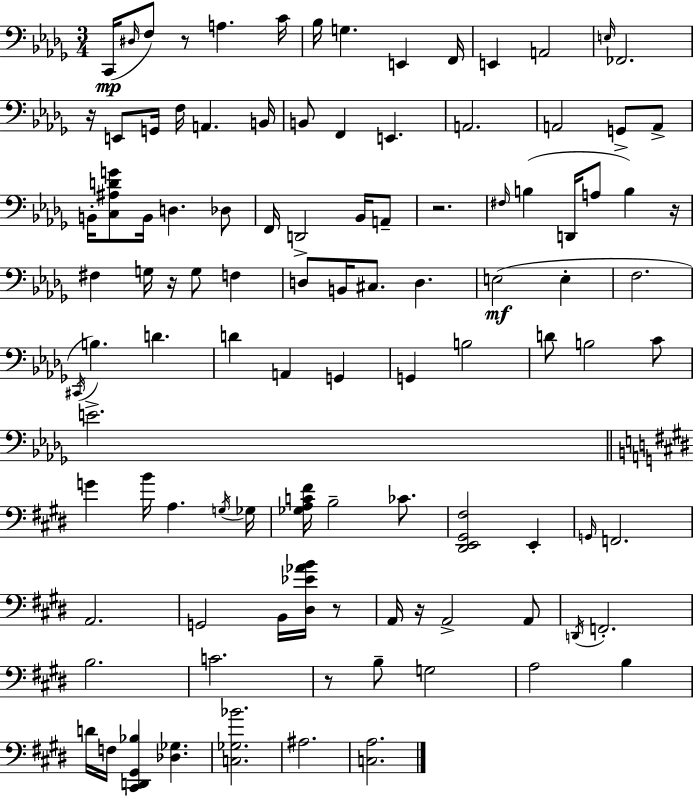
X:1
T:
M:3/4
L:1/8
K:Bbm clef=bass
(!mp!C,,/2 {^D,/2} F,) z =A,3 C/2 | B,/2 =G,3 =E,,2 F,,/2 | =E,,2 =A,,4 | {=E,/2} _F,,6 |
z/2 =E,, =G,,/2 F,/2 =A,,3 =B,,/2 | =B,, F,,2 =E,,3 | =A,,6 | =A,,4 !accent!=G,, !accent!=A,, |
.=B,,/2 [C,^A,=D=G] =B,,/2 =D,3 _D, | F,,/2 !accent!=D,,4 B,,/2 !tenuto!=A,, | z6 | {^F,/2} (=B,2 =D,,/2 =A, =B,2) z/2 |
^F,2 =G,/2 z/2 =G, =F,2 | =D, =B,,/2 ^C,3/2 =D,3 | (!mf!=E,4 .=E,2 | F,6 |
{/^C,,/2} =B,3) =D3 | =D2 =A,,2 =G,,2 | =G,,2 =B,4 | =D =B,4 C |
!accent!=E6 ||
K:E clef=bass
=G2 B/2 A,3 {/=G,/2} _G,/2 | [_G,A,=CF]/2 !tenuto!B,4 _C3/2 | [D,,E,,G,,F,]4 .E,,2 | {=G,,/2} =F,,6 |
A,,6 | =G,,4 B,,/2 [D,_E_AB]/2 z | A,,/2 z/2 !accent!A,,4 A,, | {/=D,,/2} .=F,,6 |
B,6 | =C6 | z !tenuto!B, =G,4 | A,4 B,2 |
=D/2 =F,/2 [C,,=D,,G,,_B,]2 [_D,_G,]3 | [=C,_G,_B]6 | ^A,6 | [=C,A,]6 |]